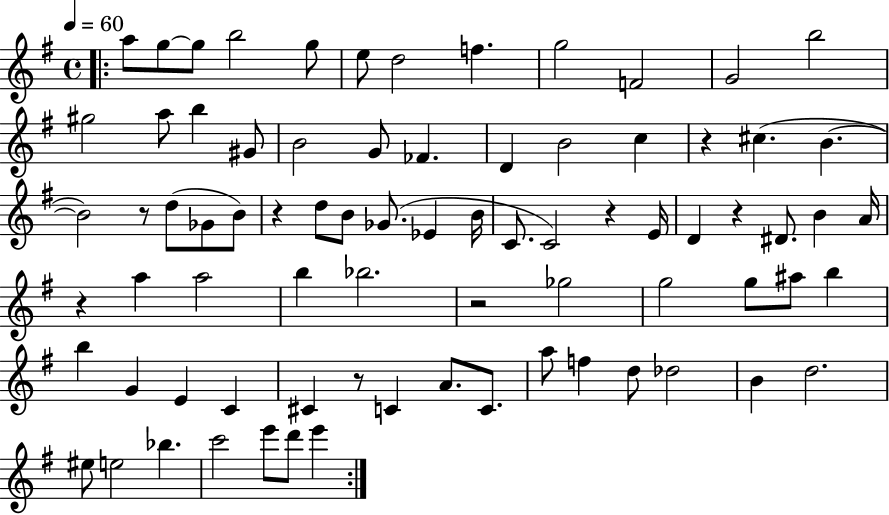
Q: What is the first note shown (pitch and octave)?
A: A5